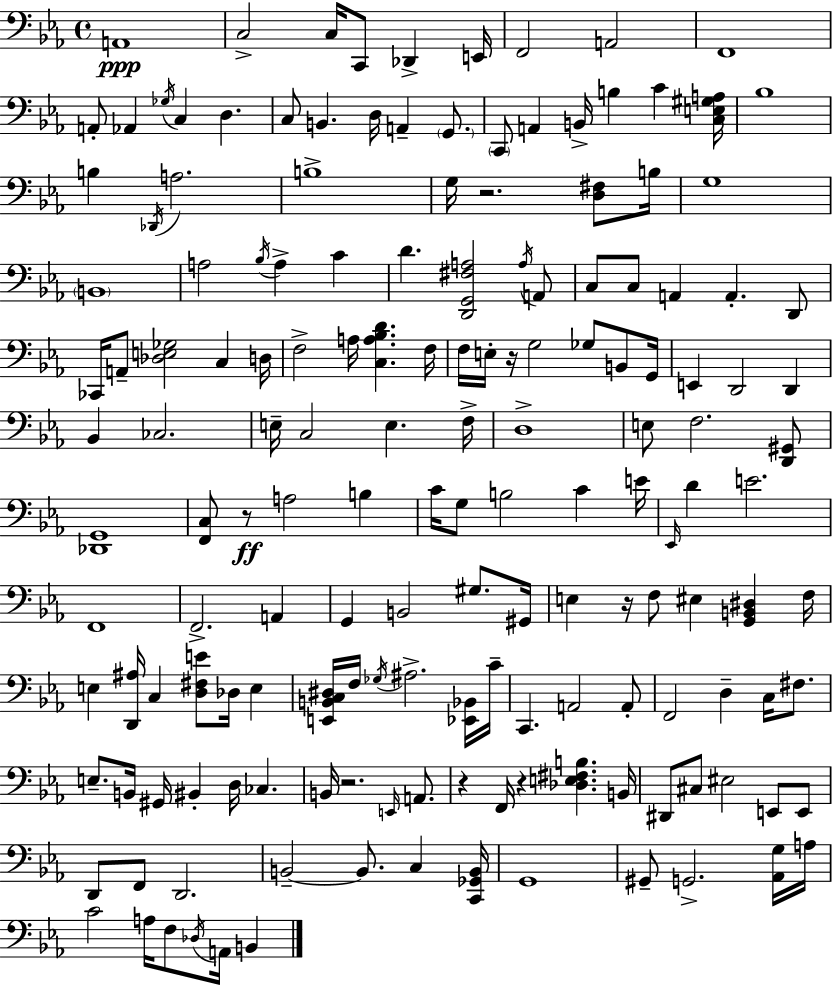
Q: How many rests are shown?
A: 7